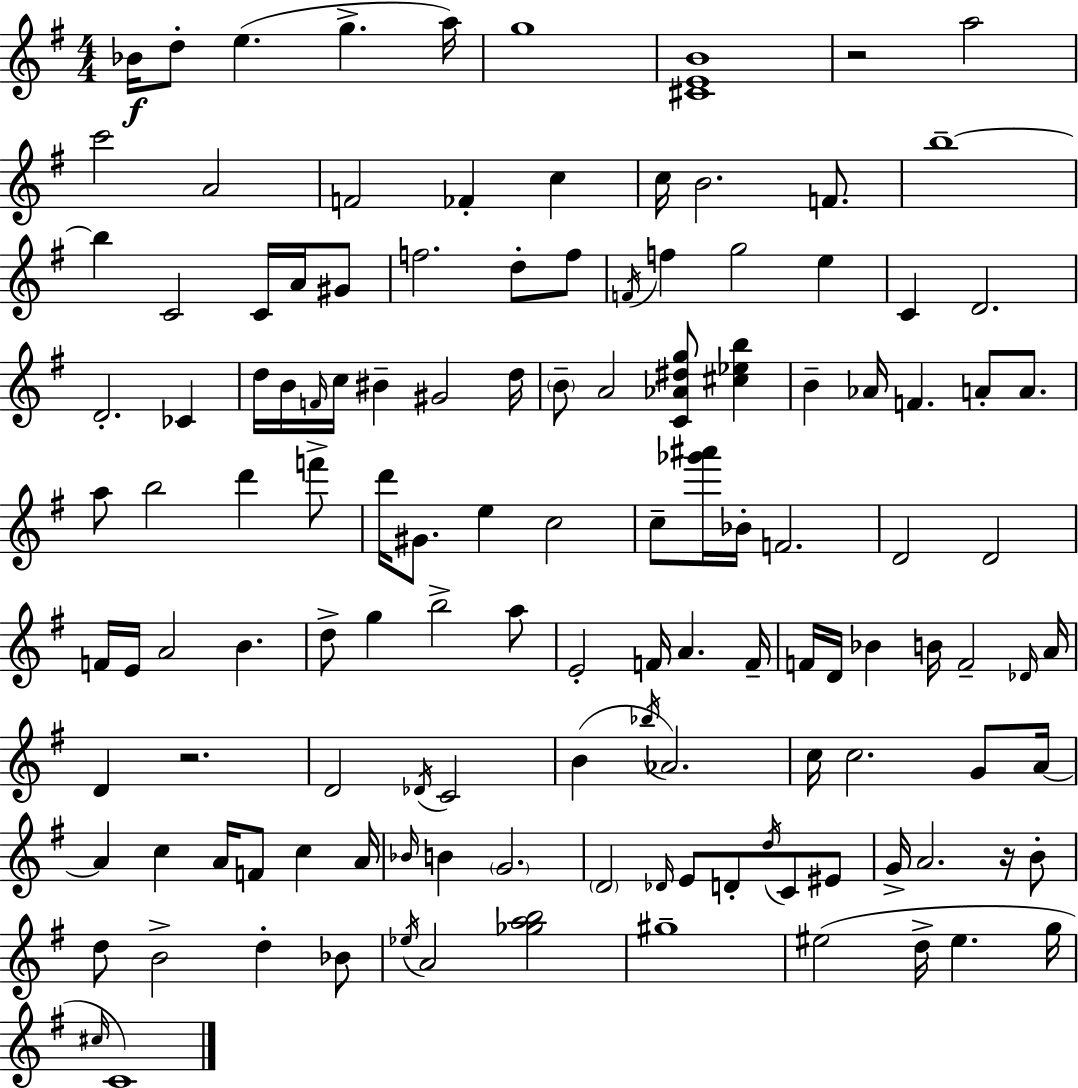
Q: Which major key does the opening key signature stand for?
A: G major